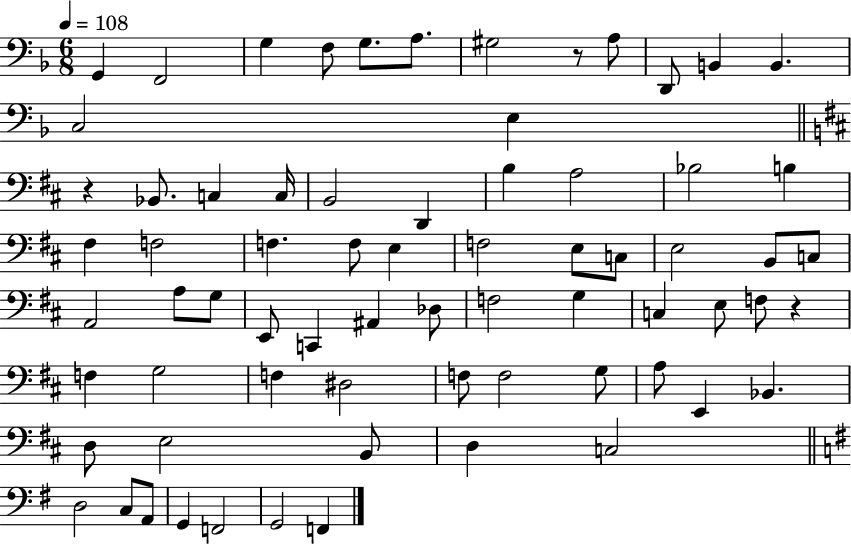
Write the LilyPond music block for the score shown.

{
  \clef bass
  \numericTimeSignature
  \time 6/8
  \key f \major
  \tempo 4 = 108
  g,4 f,2 | g4 f8 g8. a8. | gis2 r8 a8 | d,8 b,4 b,4. | \break c2 e4 | \bar "||" \break \key d \major r4 bes,8. c4 c16 | b,2 d,4 | b4 a2 | bes2 b4 | \break fis4 f2 | f4. f8 e4 | f2 e8 c8 | e2 b,8 c8 | \break a,2 a8 g8 | e,8 c,4 ais,4 des8 | f2 g4 | c4 e8 f8 r4 | \break f4 g2 | f4 dis2 | f8 f2 g8 | a8 e,4 bes,4. | \break d8 e2 b,8 | d4 c2 | \bar "||" \break \key g \major d2 c8 a,8 | g,4 f,2 | g,2 f,4 | \bar "|."
}